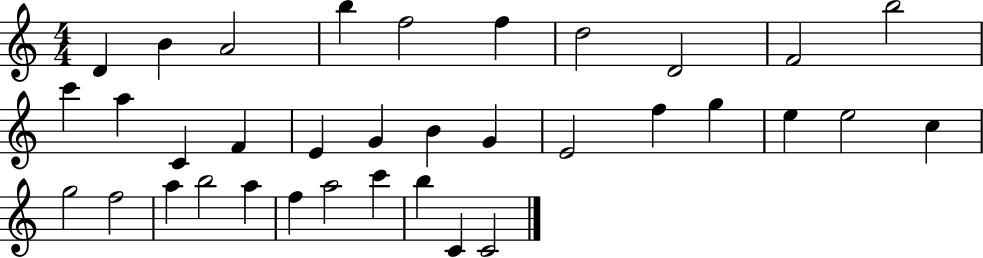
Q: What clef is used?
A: treble